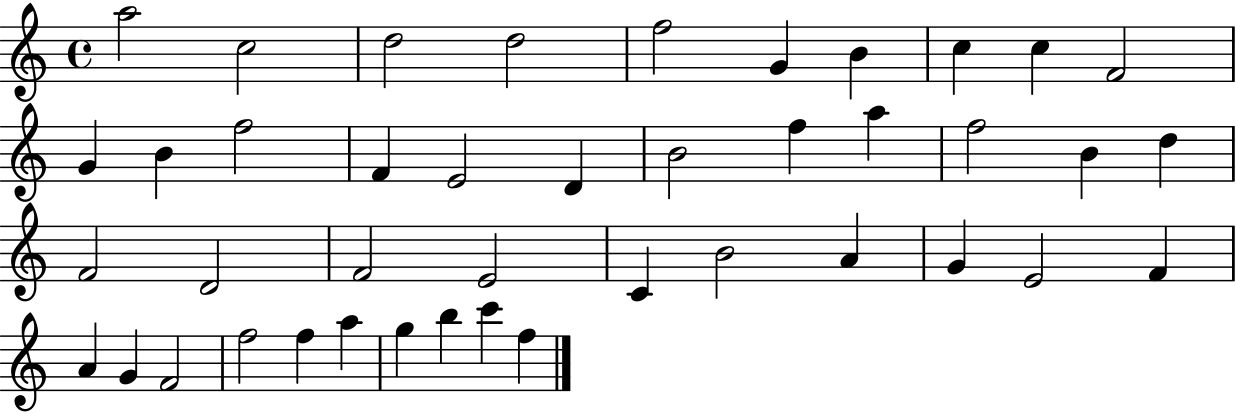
X:1
T:
M:C
L:1/8
K:C
a4 c4 | d4 d4 | f4 G2 B2 | c2 c2 F4 |
G2 B2 f4 | F2 E4 D2 | B4 f2 a2 | f4 B2 d2 |
F4 D4 | F4 E4 | C2 B4 A2 | G2 E4 F2 |
A2 G2 F4 | f4 f2 a2 | g2 b2 c'2 f2 |]